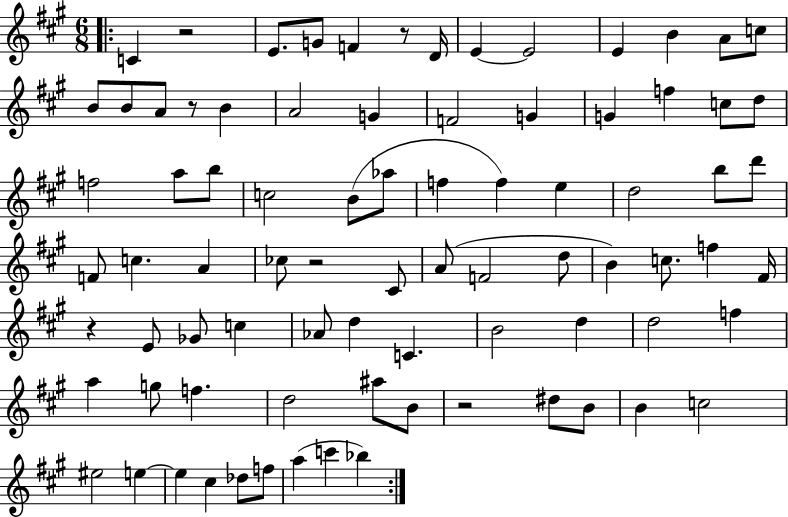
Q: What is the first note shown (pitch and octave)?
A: C4